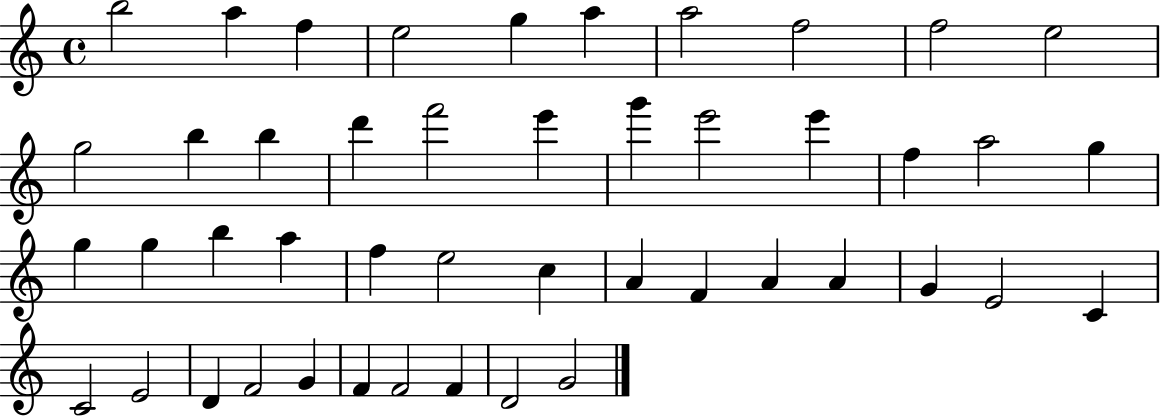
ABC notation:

X:1
T:
M:C
L:1/8
K:C
b4 a2 f2 | e4 g2 a2 | a4 f4 | f4 e4 |
g4 b2 b2 | d'2 f'4 e'2 | g'2 e'4 e'2 | f2 a4 g2 |
g2 g2 b2 a2 | f2 e4 c2 | A2 F2 A2 A2 | G2 E4 C2 |
C4 E4 | D2 F4 G2 | F2 F4 F2 | D4 G4 |]